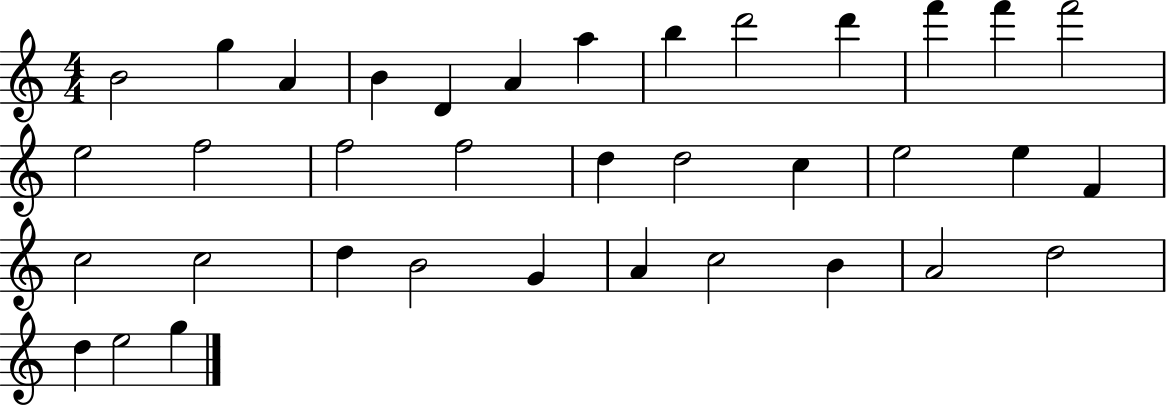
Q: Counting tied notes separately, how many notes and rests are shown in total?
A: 36